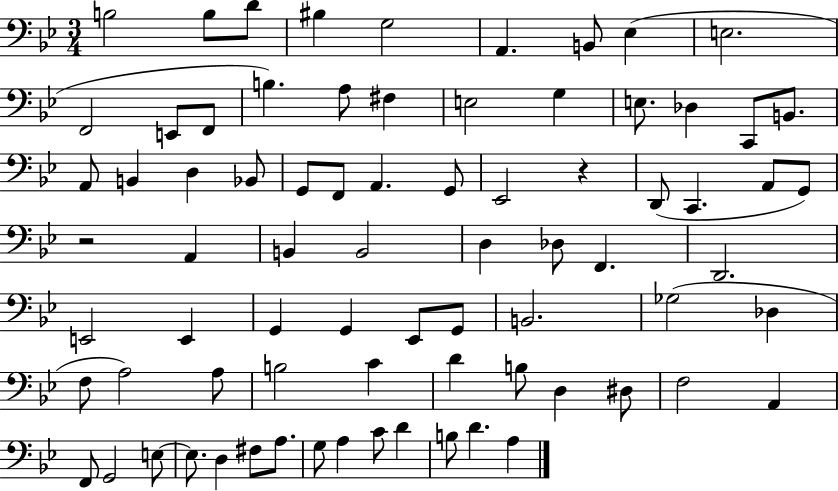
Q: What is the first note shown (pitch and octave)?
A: B3